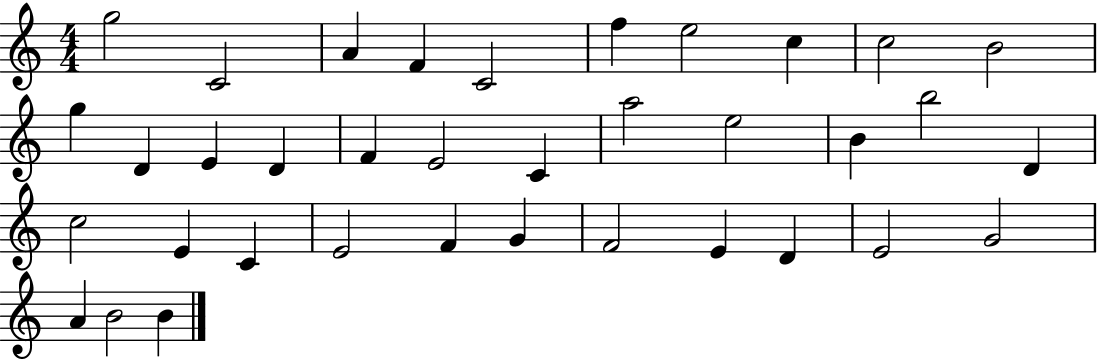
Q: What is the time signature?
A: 4/4